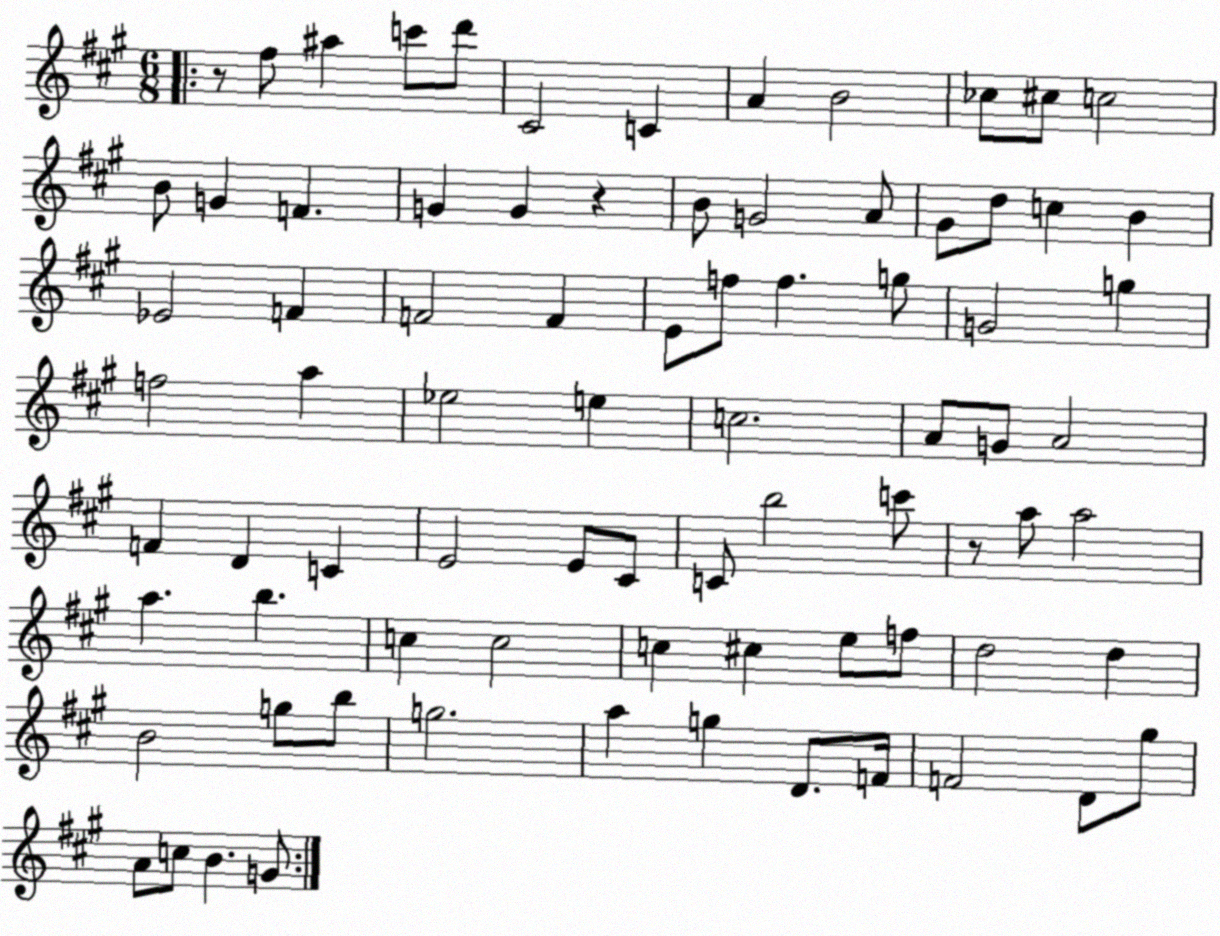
X:1
T:
M:6/8
L:1/8
K:A
|: z f ^a2 =c' d' | C4 =C2 | A2 B4 | _c ^c =c4 |
B =G2 =F3 | =G2 =G2 z2 | B =G4 A | G d =c2 B2 |
_E4 =F2 | =F4 =F2 | E =f =f3 =g | =G4 =g2 |
=f4 a2 | _e4 =e2 | =c6 | A =G A4 |
=F2 D2 =C2 | E4 E C | =C b4 =c' | z a a4 |
a3 b3 | =c2 =c4 | =c2 ^c2 e =f | d4 d2 |
B4 =g b | =g6 | a2 =g2 D3/2 =F/2 | =F4 D g |
A =c B3 =G :|